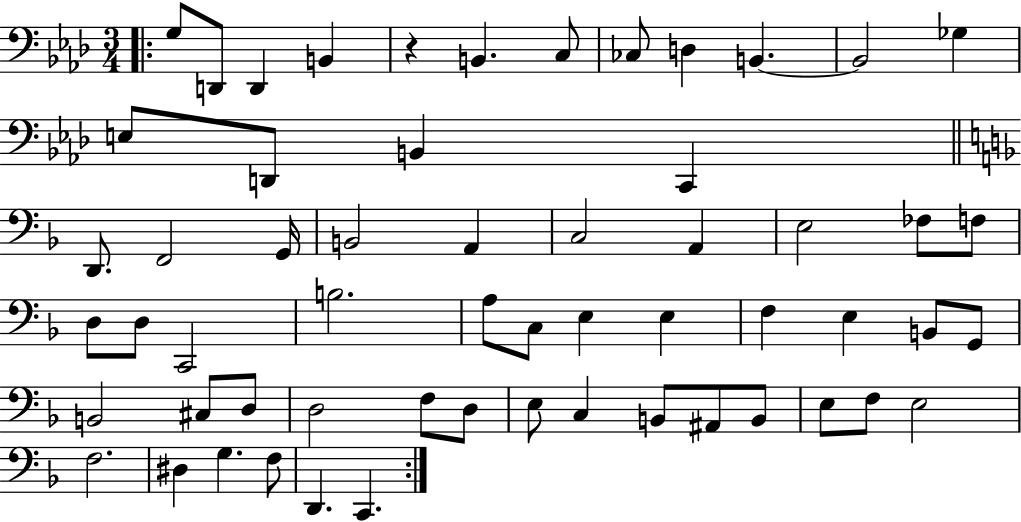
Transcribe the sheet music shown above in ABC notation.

X:1
T:
M:3/4
L:1/8
K:Ab clef=bass
|: G, =D,, =D,,2 =B,,2 | z2 =B,,3 C, | _C, =D,2 =B,,3- | =B,,4 _G,2 |
=E, =D,, =B,,2 C,,2 ||
K:F clef=bass
D,,3/2 F,,4 G,,/2 | =B,,4 A,,2 | C,4 A,,2 | E,4 _F, =F, |
D, D, C,,4 | =B,6 | A, C, E,2 E,2 | F,2 E,2 =B,, G,, |
=B,,4 ^C, D, | D,4 F, D, | E, C,2 =B,, ^A,, =B,, | E, F, E,4 |
F,6 | ^D,2 G,3 F, | D,,3 C,,3 :|